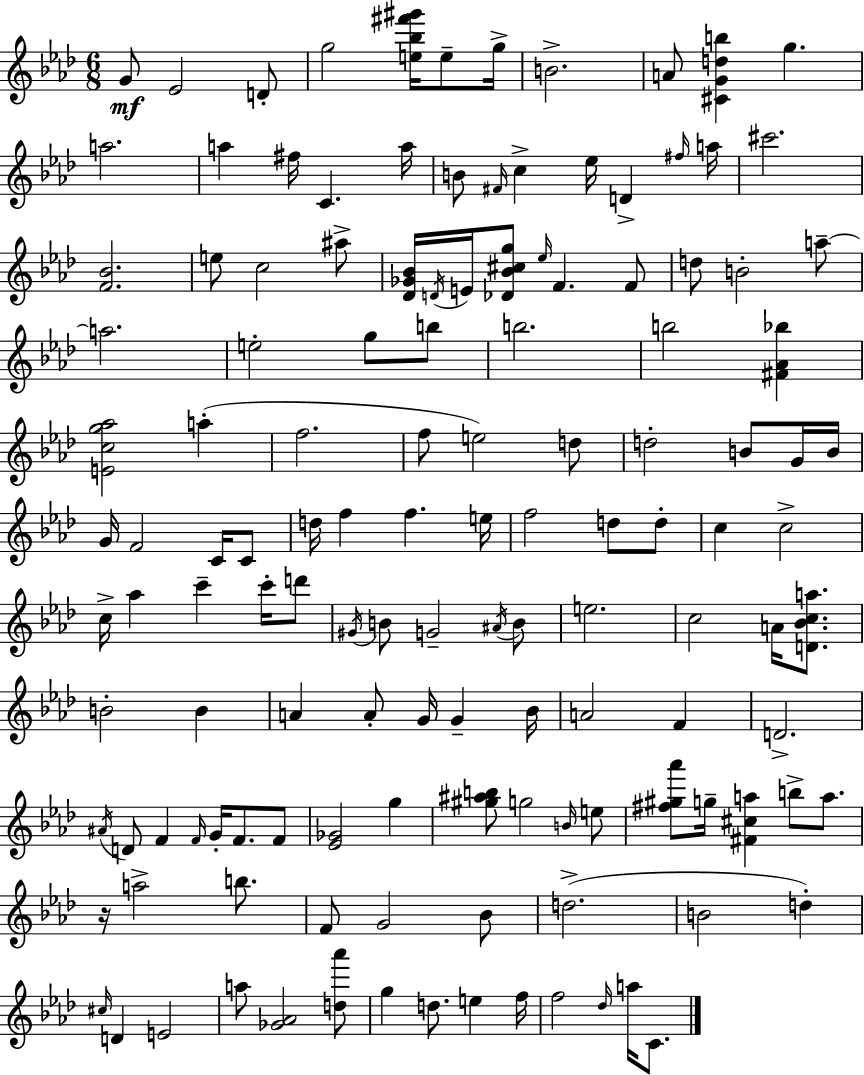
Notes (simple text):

G4/e Eb4/h D4/e G5/h [E5,Bb5,F#6,G#6]/s E5/e G5/s B4/h. A4/e [C#4,G4,D5,B5]/q G5/q. A5/h. A5/q F#5/s C4/q. A5/s B4/e {F#4/s} C5/q Eb5/s D4/q {F#5/s} A5/s C#6/h. [F4,Bb4]/h. E5/e C5/h A#5/e [Db4,Gb4,Bb4]/s {D4/s} E4/s [Db4,Bb4,C#5,G5]/e {Eb5/s} F4/q. F4/e D5/e B4/h A5/e A5/h. E5/h G5/e B5/e B5/h. B5/h [F#4,Ab4,Bb5]/q [E4,C5,G5,Ab5]/h A5/q F5/h. F5/e E5/h D5/e D5/h B4/e G4/s B4/s G4/s F4/h C4/s C4/e D5/s F5/q F5/q. E5/s F5/h D5/e D5/e C5/q C5/h C5/s Ab5/q C6/q C6/s D6/e {G#4/s} B4/e G4/h {A#4/s} B4/e E5/h. C5/h A4/s [D4,Bb4,C5,A5]/e. B4/h B4/q A4/q A4/e G4/s G4/q Bb4/s A4/h F4/q D4/h. {A#4/s} D4/e F4/q {F4/s} G4/s F4/e. F4/e [Eb4,Gb4]/h G5/q [G#5,A#5,B5]/e G5/h {B4/s} E5/e [F#5,G#5,Ab6]/e G5/s [F#4,C#5,A5]/q B5/e A5/e. R/s A5/h B5/e. F4/e G4/h Bb4/e D5/h. B4/h D5/q {C#5/s} D4/q E4/h A5/e [Gb4,Ab4]/h [D5,Ab6]/e G5/q D5/e. E5/q F5/s F5/h {Db5/s} A5/s C4/e.